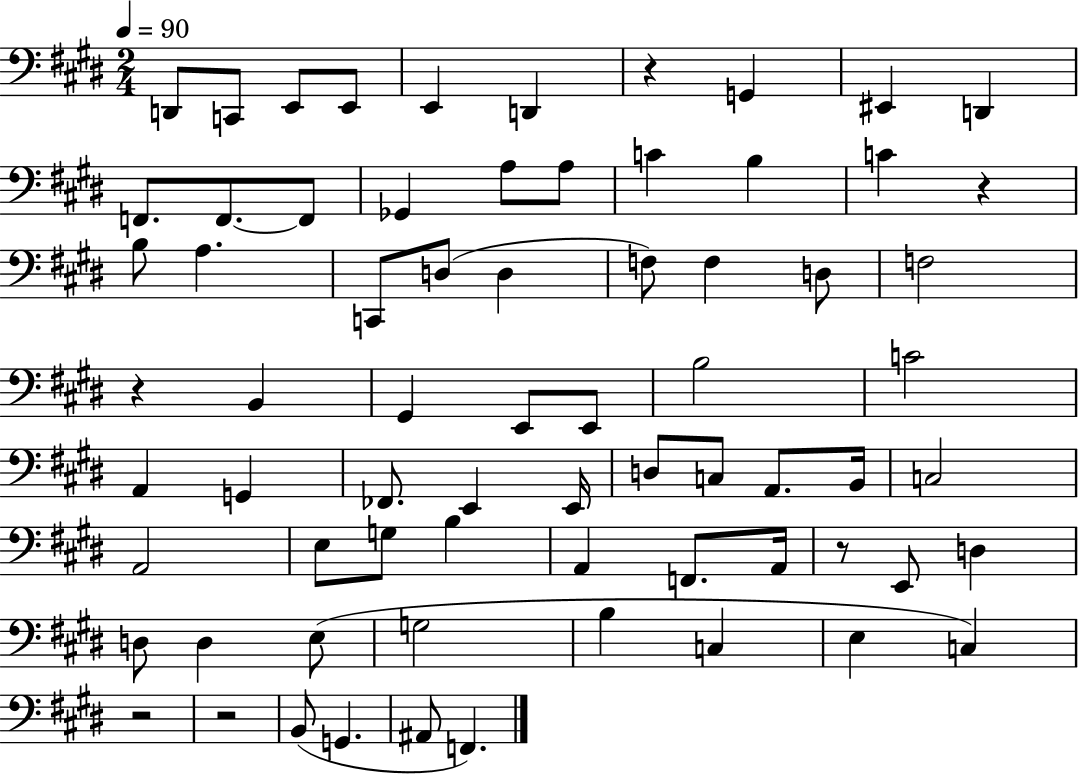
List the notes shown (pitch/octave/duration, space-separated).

D2/e C2/e E2/e E2/e E2/q D2/q R/q G2/q E#2/q D2/q F2/e. F2/e. F2/e Gb2/q A3/e A3/e C4/q B3/q C4/q R/q B3/e A3/q. C2/e D3/e D3/q F3/e F3/q D3/e F3/h R/q B2/q G#2/q E2/e E2/e B3/h C4/h A2/q G2/q Fb2/e. E2/q E2/s D3/e C3/e A2/e. B2/s C3/h A2/h E3/e G3/e B3/q A2/q F2/e. A2/s R/e E2/e D3/q D3/e D3/q E3/e G3/h B3/q C3/q E3/q C3/q R/h R/h B2/e G2/q. A#2/e F2/q.